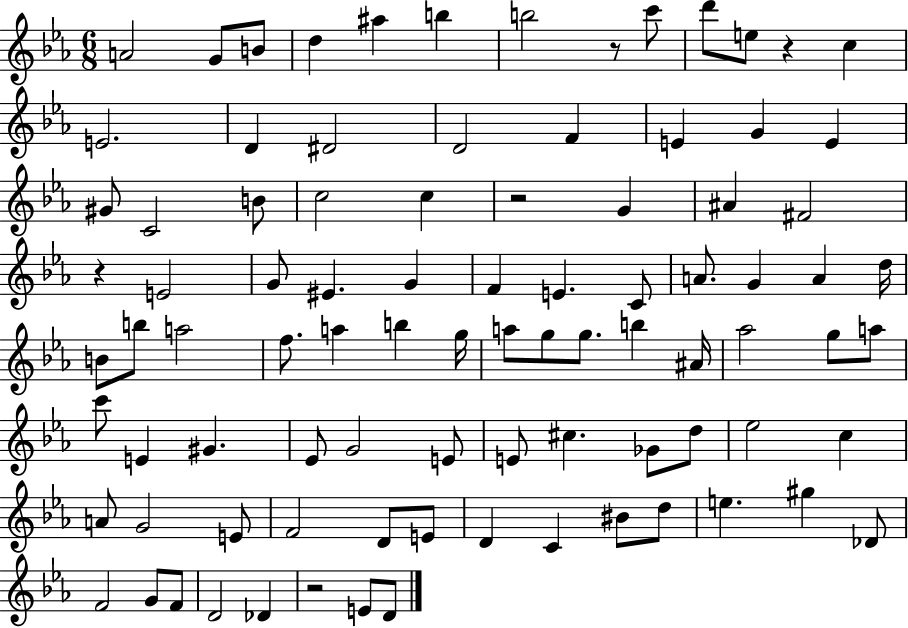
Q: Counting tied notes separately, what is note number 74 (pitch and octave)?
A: B#4